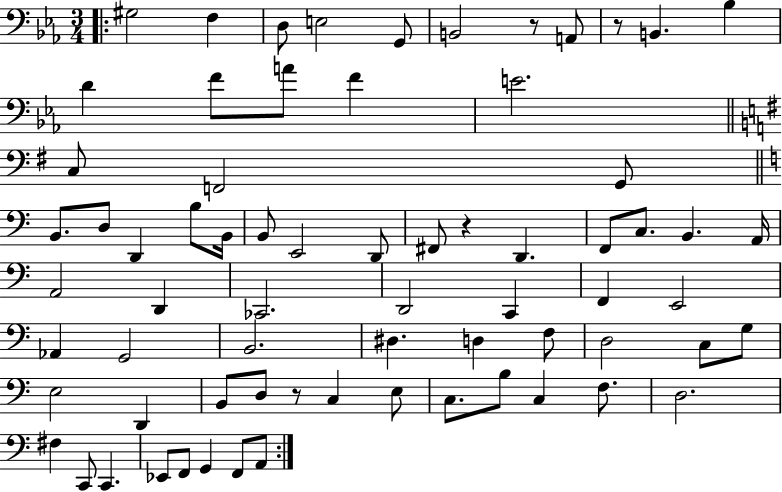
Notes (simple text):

G#3/h F3/q D3/e E3/h G2/e B2/h R/e A2/e R/e B2/q. Bb3/q D4/q F4/e A4/e F4/q E4/h. C3/e F2/h G2/e B2/e. D3/e D2/q B3/e B2/s B2/e E2/h D2/e F#2/e R/q D2/q. F2/e C3/e. B2/q. A2/s A2/h D2/q Cb2/h. D2/h C2/q F2/q E2/h Ab2/q G2/h B2/h. D#3/q. D3/q F3/e D3/h C3/e G3/e E3/h D2/q B2/e D3/e R/e C3/q E3/e C3/e. B3/e C3/q F3/e. D3/h. F#3/q C2/e C2/q. Eb2/e F2/e G2/q F2/e A2/e